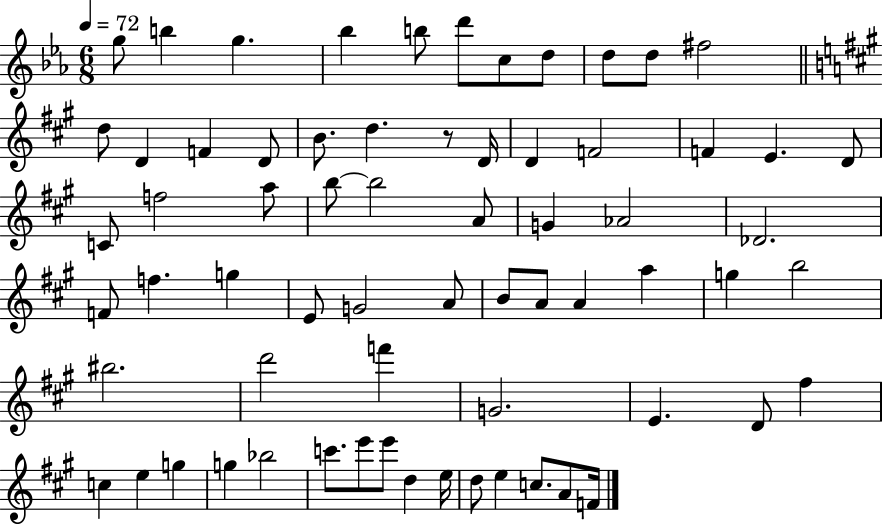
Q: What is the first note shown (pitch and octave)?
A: G5